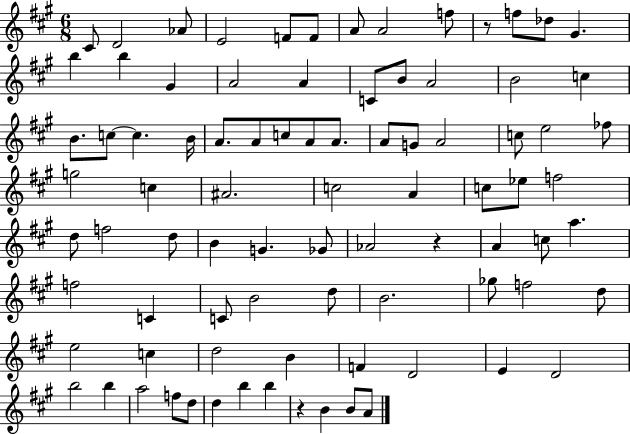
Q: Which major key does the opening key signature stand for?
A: A major